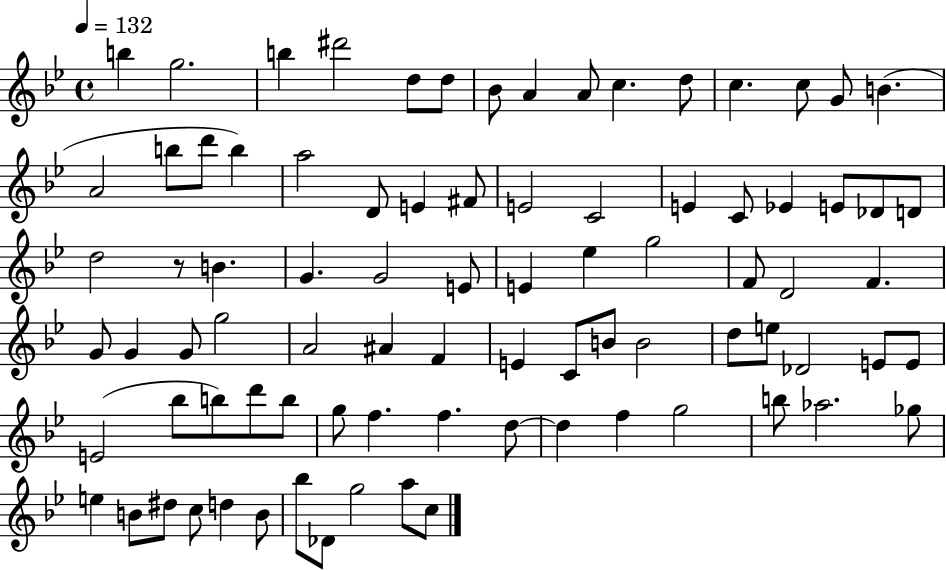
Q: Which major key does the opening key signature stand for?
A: Bb major